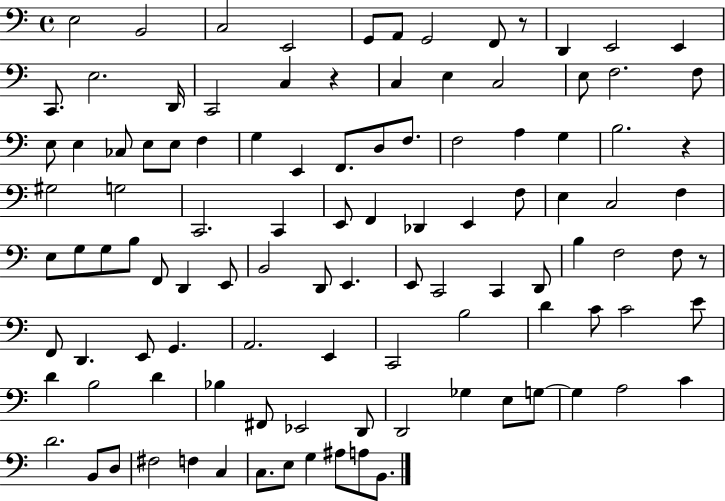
E3/h B2/h C3/h E2/h G2/e A2/e G2/h F2/e R/e D2/q E2/h E2/q C2/e. E3/h. D2/s C2/h C3/q R/q C3/q E3/q C3/h E3/e F3/h. F3/e E3/e E3/q Cb3/e E3/e E3/e F3/q G3/q E2/q F2/e. D3/e F3/e. F3/h A3/q G3/q B3/h. R/q G#3/h G3/h C2/h. C2/q E2/e F2/q Db2/q E2/q F3/e E3/q C3/h F3/q E3/e G3/e G3/e B3/e F2/e D2/q E2/e B2/h D2/e E2/q. E2/e C2/h C2/q D2/e B3/q F3/h F3/e R/e F2/e D2/q. E2/e G2/q. A2/h. E2/q C2/h B3/h D4/q C4/e C4/h E4/e D4/q B3/h D4/q Bb3/q F#2/e Eb2/h D2/e D2/h Gb3/q E3/e G3/e G3/q A3/h C4/q D4/h. B2/e D3/e F#3/h F3/q C3/q C3/e. E3/e G3/q A#3/e A3/e B2/e.